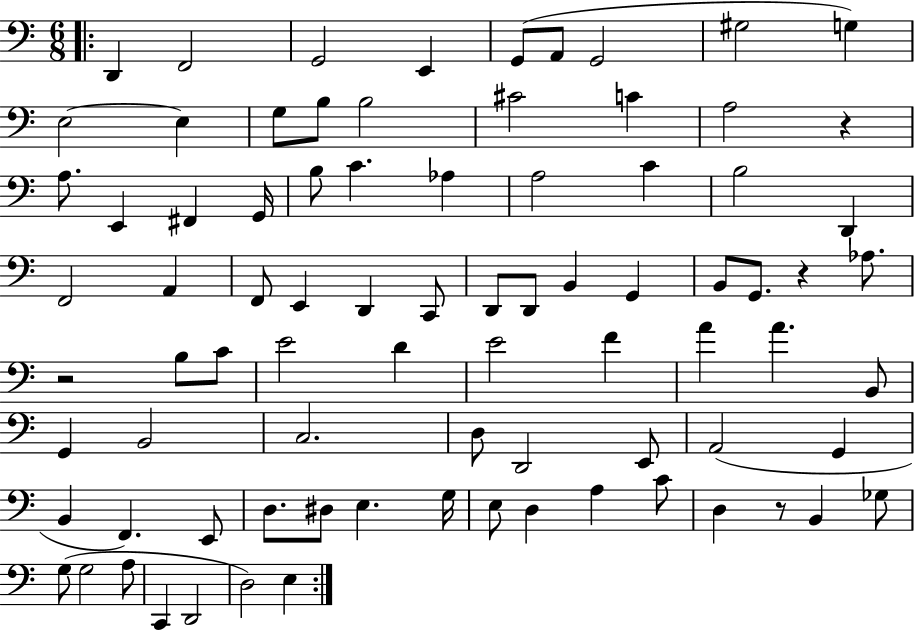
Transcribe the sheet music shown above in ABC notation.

X:1
T:
M:6/8
L:1/8
K:C clef=bass
|: D,,2 F,,4 | G,,4 E,,2 | (G,, A,, G,,4 | ^G,4 =G,2) |
E,4- E,2 | G, B, B,4 | ^C4 =C2 | A,4 z2 |
A,3/2 E,,2 ^F,,2 G,,/2 | B, C3 _A,2 | A,4 C2 | B,4 D,,2 |
F,,4 A,,2 | F,, E,,2 D,,2 C,, | D,, D,, B,,2 G,,2 | B,, G,,3/2 z2 _A,3/2 |
z4 B, C | E4 D2 | E4 F2 | A2 A3 B,, |
G,,2 B,,4 | C,6 | D, D,,4 E,, | (A,,4 G,,2 |
B,,2 F,,3) E,, | D,3/2 ^D, E,3 G,/2 | E, D,2 A,2 C | D,2 z B,,2 _G, |
(G, G,4 A, | C,,2 D,,4 | D,4) E,2 :|